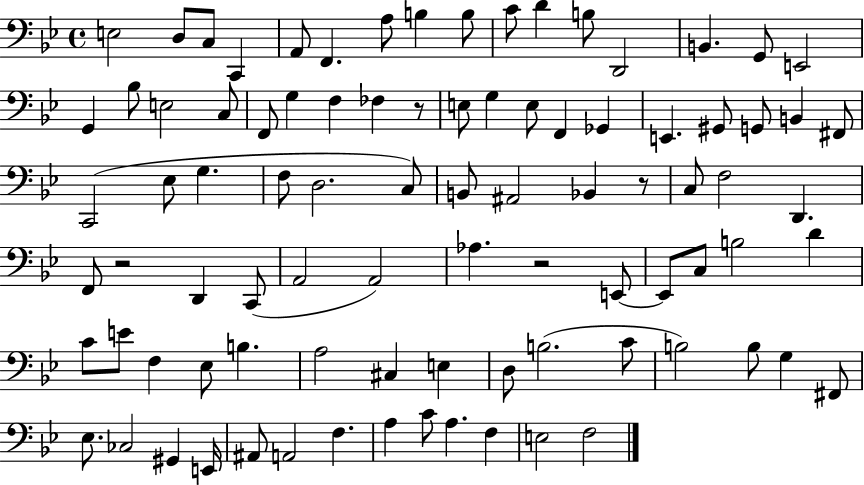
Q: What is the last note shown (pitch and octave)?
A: F3